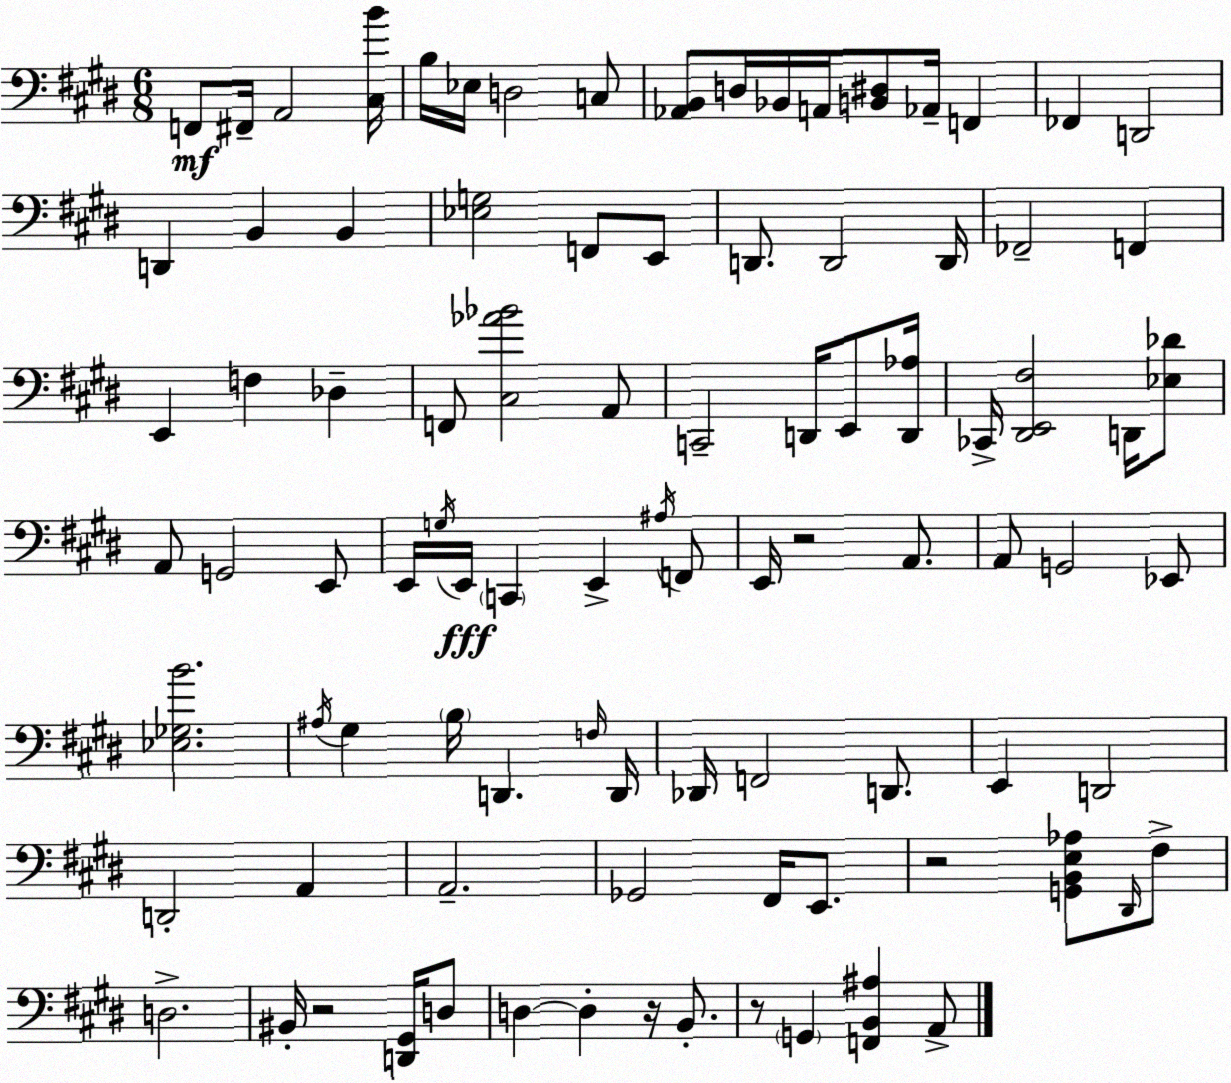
X:1
T:
M:6/8
L:1/8
K:E clef=bass
!mf!=F,, !tenuto!^F,,/2 A,,4 [C,B]/2 | B,/2 _E,/2 =D,4 =C, | [_A,,B,,] =D,/2 _B,,/2 =A,,/2 [=B,,^D,] !tenuto!_A,,/2 =F,,2 | _F,,2 =D,,4 |
=D,,2 B,,2 B,,2 | [_E,=G,]4 =F,, =E,, | =D,,3/2 =D,,4 =D,,/2 | !tenuto!_F,,4 =F,,2 |
E,,2 =F,2 !tenuto!_D,2 | =F,, [C,_A_B]4 =A,, | !tenuto!=C,,4 =D,,/2 E,, [=D,,_A,]/2 | !accent!_C,,/2 [D,,E,,F,]4 =D,,/2 [_E,_D] |
A,, =G,,4 E,, | E,,/2 {/=G,/2} !fff!E,,/2 =C,,2 !accent!E,,2 {/^A,/2} =F,, | E,,/2 z4 A,,3/2 | A,, =G,,4 _E,, |
[_E,_G,B]6 | {/^A,/2} G,2 B,/2 =D,,3 {=F,/2} =D,,/2 | _D,,/2 =F,,4 =D,,3/2 | E,,2 =D,,4 |
.=D,,4 A,,2 | !tenuto!A,,6 | _G,,4 F,,/2 E,,3/2 | z4 [=G,,B,,E,_A,] {D,,/2} !accent!F, |
!accent!=D,6 | .^B,,/2 z4 [=D,,G,,]/2 =D, | =D,2- .=D,2 z/2 .B,,3/2 | z =G,,2 [=F,,B,,^A,]2 !accent!=A,, |]